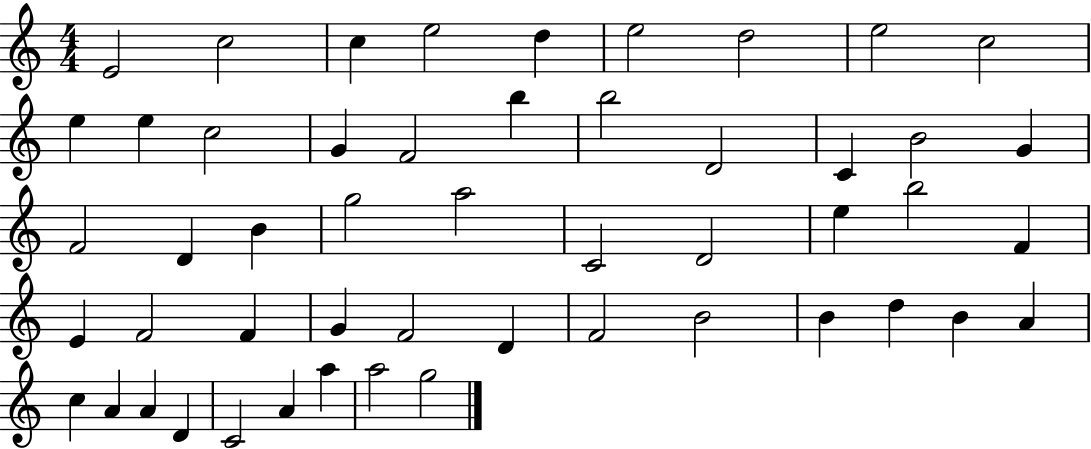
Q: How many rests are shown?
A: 0